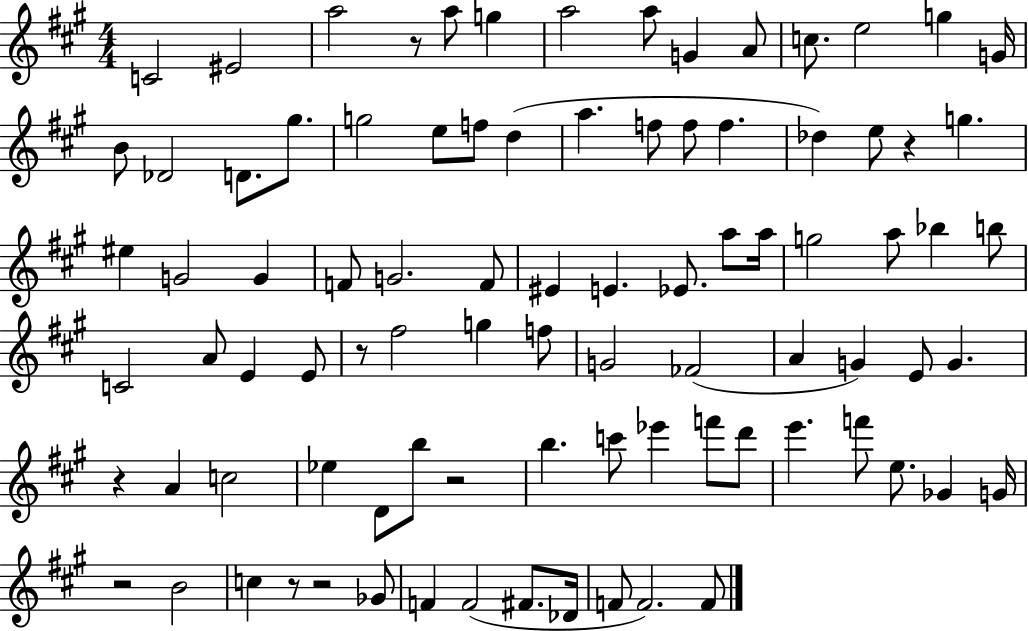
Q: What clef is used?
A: treble